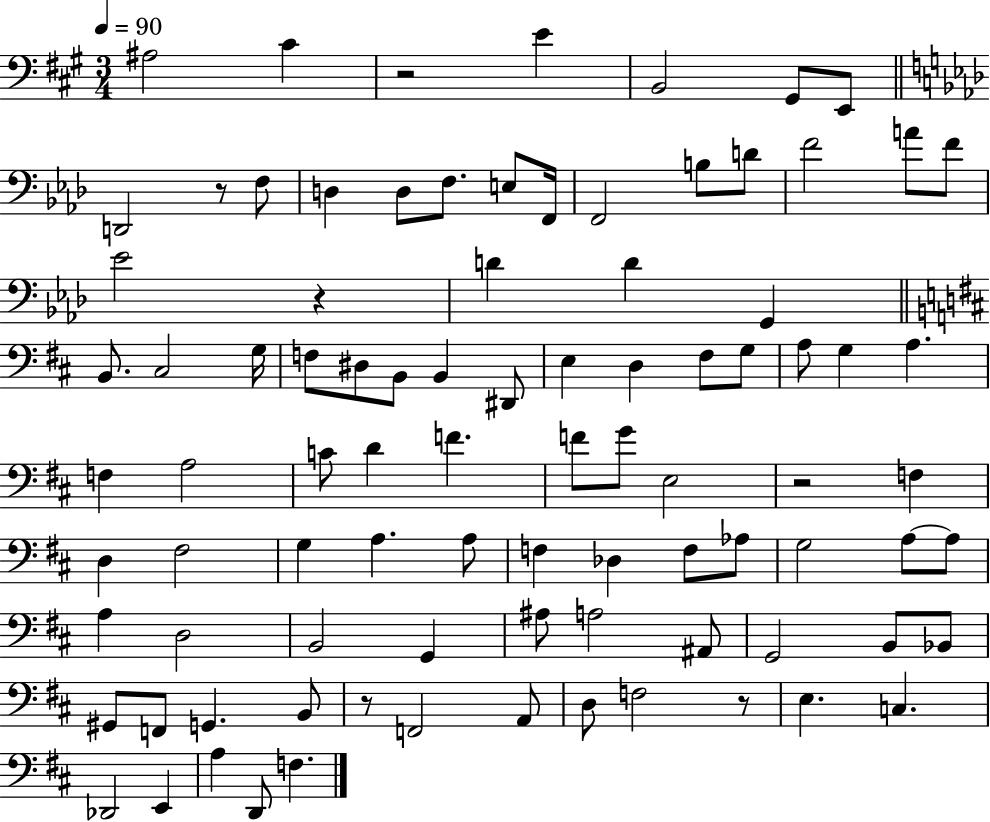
{
  \clef bass
  \numericTimeSignature
  \time 3/4
  \key a \major
  \tempo 4 = 90
  ais2 cis'4 | r2 e'4 | b,2 gis,8 e,8 | \bar "||" \break \key aes \major d,2 r8 f8 | d4 d8 f8. e8 f,16 | f,2 b8 d'8 | f'2 a'8 f'8 | \break ees'2 r4 | d'4 d'4 g,4 | \bar "||" \break \key d \major b,8. cis2 g16 | f8 dis8 b,8 b,4 dis,8 | e4 d4 fis8 g8 | a8 g4 a4. | \break f4 a2 | c'8 d'4 f'4. | f'8 g'8 e2 | r2 f4 | \break d4 fis2 | g4 a4. a8 | f4 des4 f8 aes8 | g2 a8~ a8 | \break a4 d2 | b,2 g,4 | ais8 a2 ais,8 | g,2 b,8 bes,8 | \break gis,8 f,8 g,4. b,8 | r8 f,2 a,8 | d8 f2 r8 | e4. c4. | \break des,2 e,4 | a4 d,8 f4. | \bar "|."
}